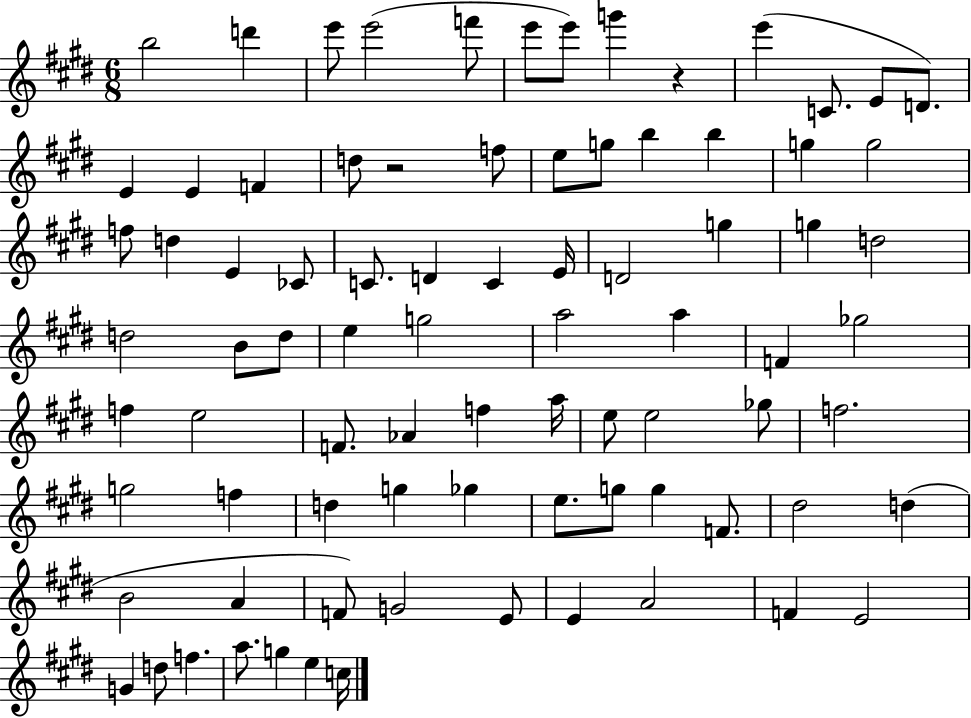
B5/h D6/q E6/e E6/h F6/e E6/e E6/e G6/q R/q E6/q C4/e. E4/e D4/e. E4/q E4/q F4/q D5/e R/h F5/e E5/e G5/e B5/q B5/q G5/q G5/h F5/e D5/q E4/q Cb4/e C4/e. D4/q C4/q E4/s D4/h G5/q G5/q D5/h D5/h B4/e D5/e E5/q G5/h A5/h A5/q F4/q Gb5/h F5/q E5/h F4/e. Ab4/q F5/q A5/s E5/e E5/h Gb5/e F5/h. G5/h F5/q D5/q G5/q Gb5/q E5/e. G5/e G5/q F4/e. D#5/h D5/q B4/h A4/q F4/e G4/h E4/e E4/q A4/h F4/q E4/h G4/q D5/e F5/q. A5/e. G5/q E5/q C5/s